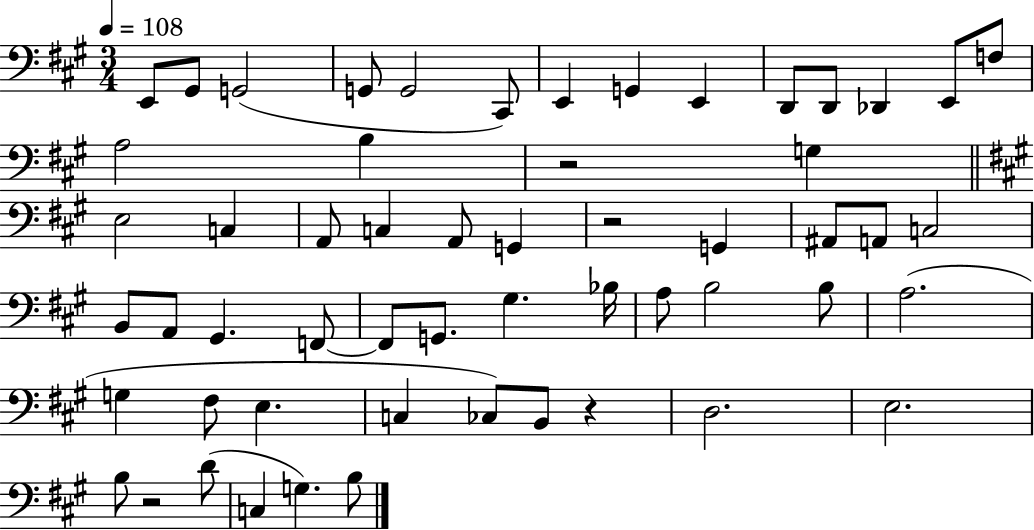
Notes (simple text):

E2/e G#2/e G2/h G2/e G2/h C#2/e E2/q G2/q E2/q D2/e D2/e Db2/q E2/e F3/e A3/h B3/q R/h G3/q E3/h C3/q A2/e C3/q A2/e G2/q R/h G2/q A#2/e A2/e C3/h B2/e A2/e G#2/q. F2/e F2/e G2/e. G#3/q. Bb3/s A3/e B3/h B3/e A3/h. G3/q F#3/e E3/q. C3/q Cb3/e B2/e R/q D3/h. E3/h. B3/e R/h D4/e C3/q G3/q. B3/e